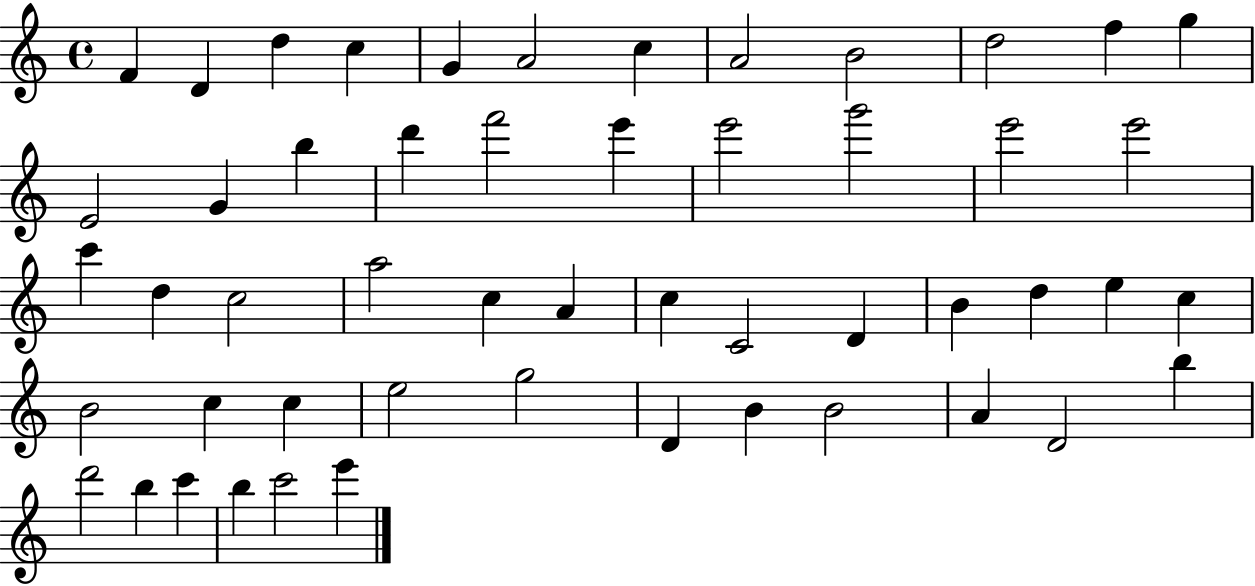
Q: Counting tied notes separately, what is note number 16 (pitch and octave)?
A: D6